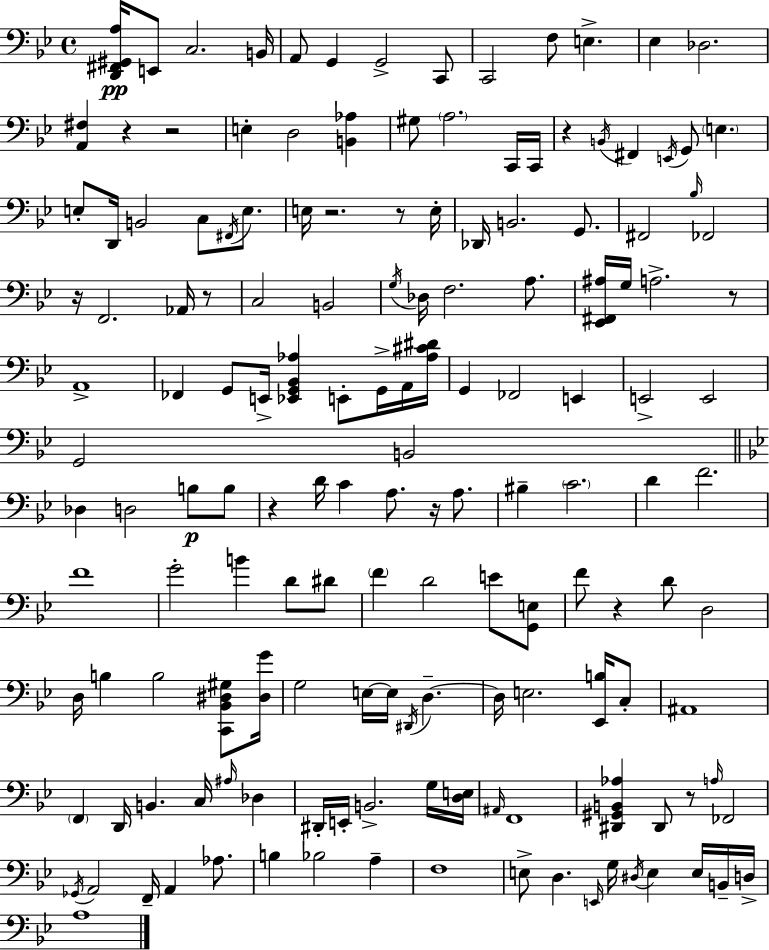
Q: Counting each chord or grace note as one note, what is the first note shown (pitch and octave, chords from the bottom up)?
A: [D2,F#2,G#2,A3]